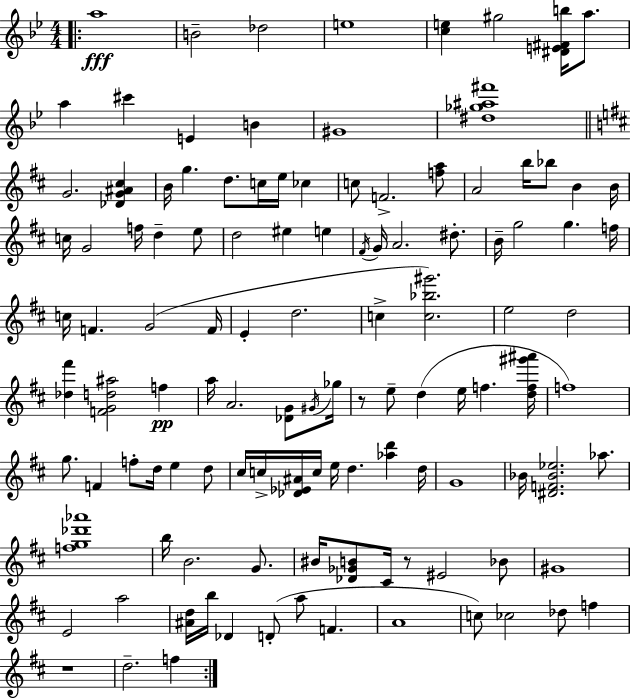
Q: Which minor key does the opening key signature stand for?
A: G minor